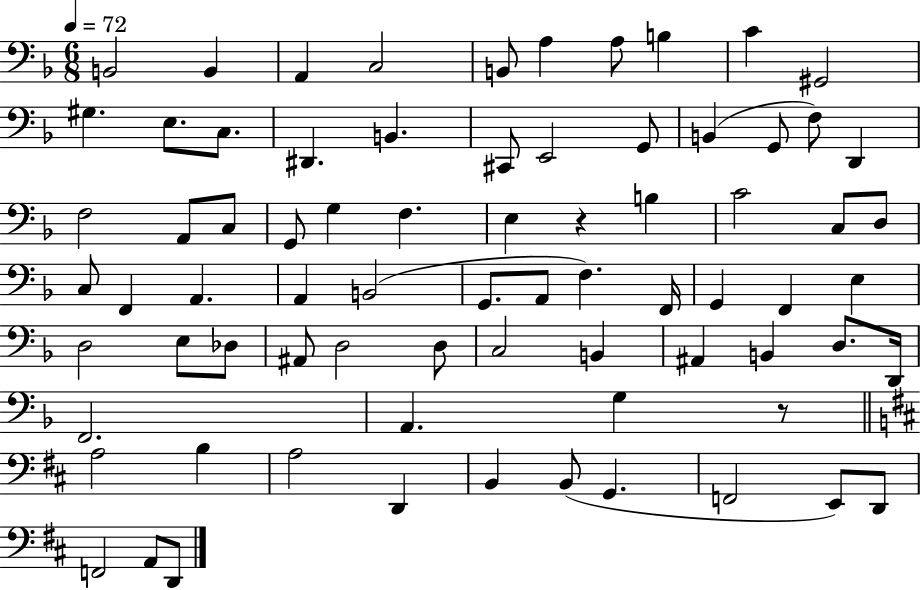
B2/h B2/q A2/q C3/h B2/e A3/q A3/e B3/q C4/q G#2/h G#3/q. E3/e. C3/e. D#2/q. B2/q. C#2/e E2/h G2/e B2/q G2/e F3/e D2/q F3/h A2/e C3/e G2/e G3/q F3/q. E3/q R/q B3/q C4/h C3/e D3/e C3/e F2/q A2/q. A2/q B2/h G2/e. A2/e F3/q. F2/s G2/q F2/q E3/q D3/h E3/e Db3/e A#2/e D3/h D3/e C3/h B2/q A#2/q B2/q D3/e. D2/s F2/h. A2/q. G3/q R/e A3/h B3/q A3/h D2/q B2/q B2/e G2/q. F2/h E2/e D2/e F2/h A2/e D2/e